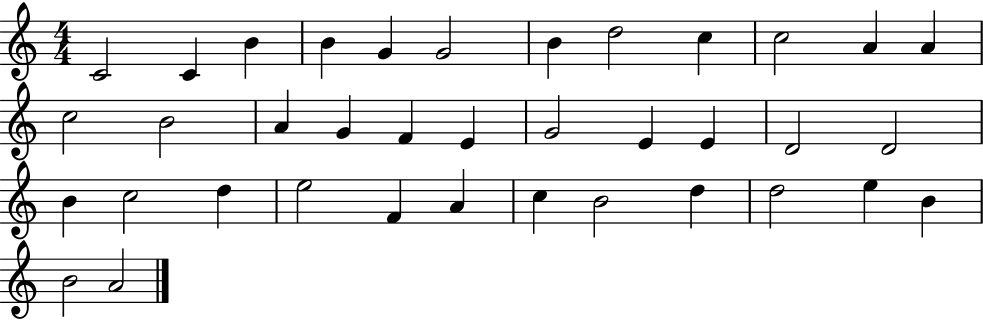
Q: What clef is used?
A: treble